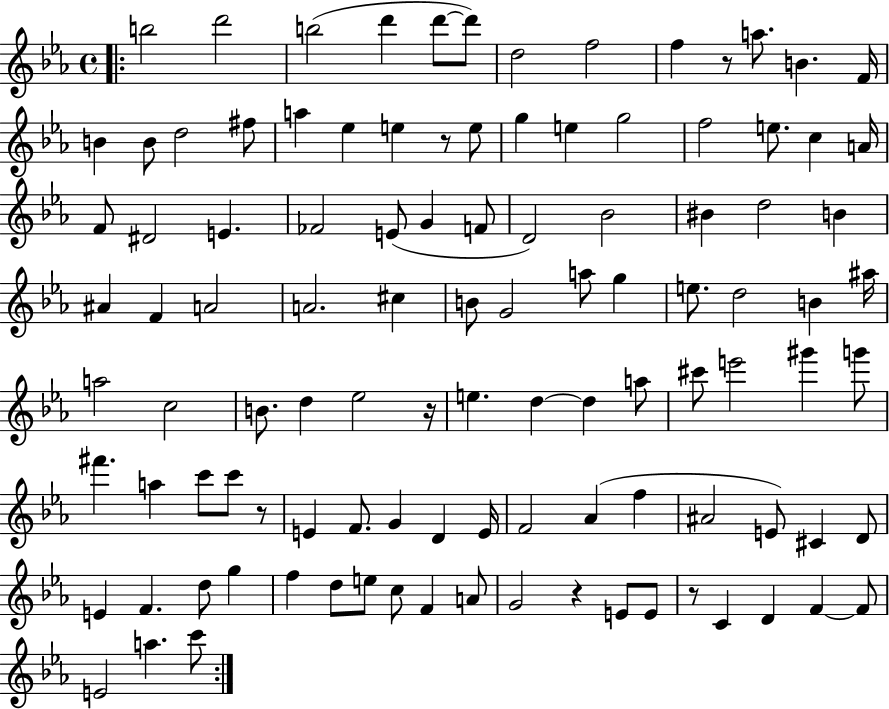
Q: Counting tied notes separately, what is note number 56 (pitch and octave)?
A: D5